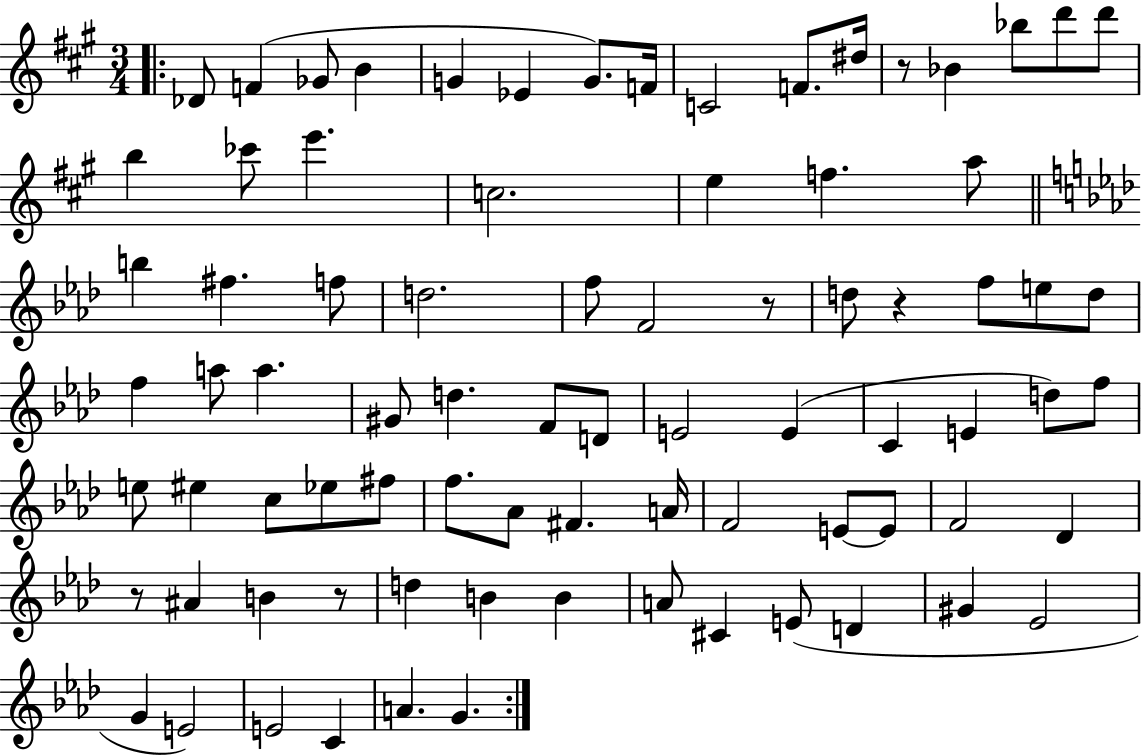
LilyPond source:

{
  \clef treble
  \numericTimeSignature
  \time 3/4
  \key a \major
  \repeat volta 2 { \bar ".|:" des'8 f'4( ges'8 b'4 | g'4 ees'4 g'8.) f'16 | c'2 f'8. dis''16 | r8 bes'4 bes''8 d'''8 d'''8 | \break b''4 ces'''8 e'''4. | c''2. | e''4 f''4. a''8 | \bar "||" \break \key f \minor b''4 fis''4. f''8 | d''2. | f''8 f'2 r8 | d''8 r4 f''8 e''8 d''8 | \break f''4 a''8 a''4. | gis'8 d''4. f'8 d'8 | e'2 e'4( | c'4 e'4 d''8) f''8 | \break e''8 eis''4 c''8 ees''8 fis''8 | f''8. aes'8 fis'4. a'16 | f'2 e'8~ e'8 | f'2 des'4 | \break r8 ais'4 b'4 r8 | d''4 b'4 b'4 | a'8 cis'4 e'8( d'4 | gis'4 ees'2 | \break g'4 e'2) | e'2 c'4 | a'4. g'4. | }
}